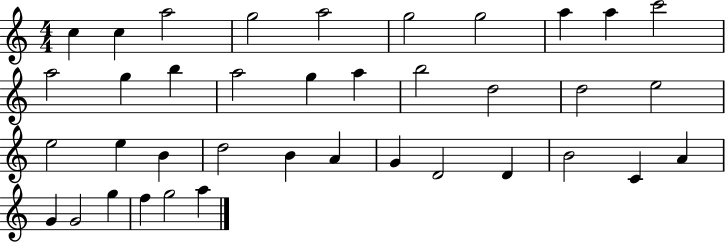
{
  \clef treble
  \numericTimeSignature
  \time 4/4
  \key c \major
  c''4 c''4 a''2 | g''2 a''2 | g''2 g''2 | a''4 a''4 c'''2 | \break a''2 g''4 b''4 | a''2 g''4 a''4 | b''2 d''2 | d''2 e''2 | \break e''2 e''4 b'4 | d''2 b'4 a'4 | g'4 d'2 d'4 | b'2 c'4 a'4 | \break g'4 g'2 g''4 | f''4 g''2 a''4 | \bar "|."
}